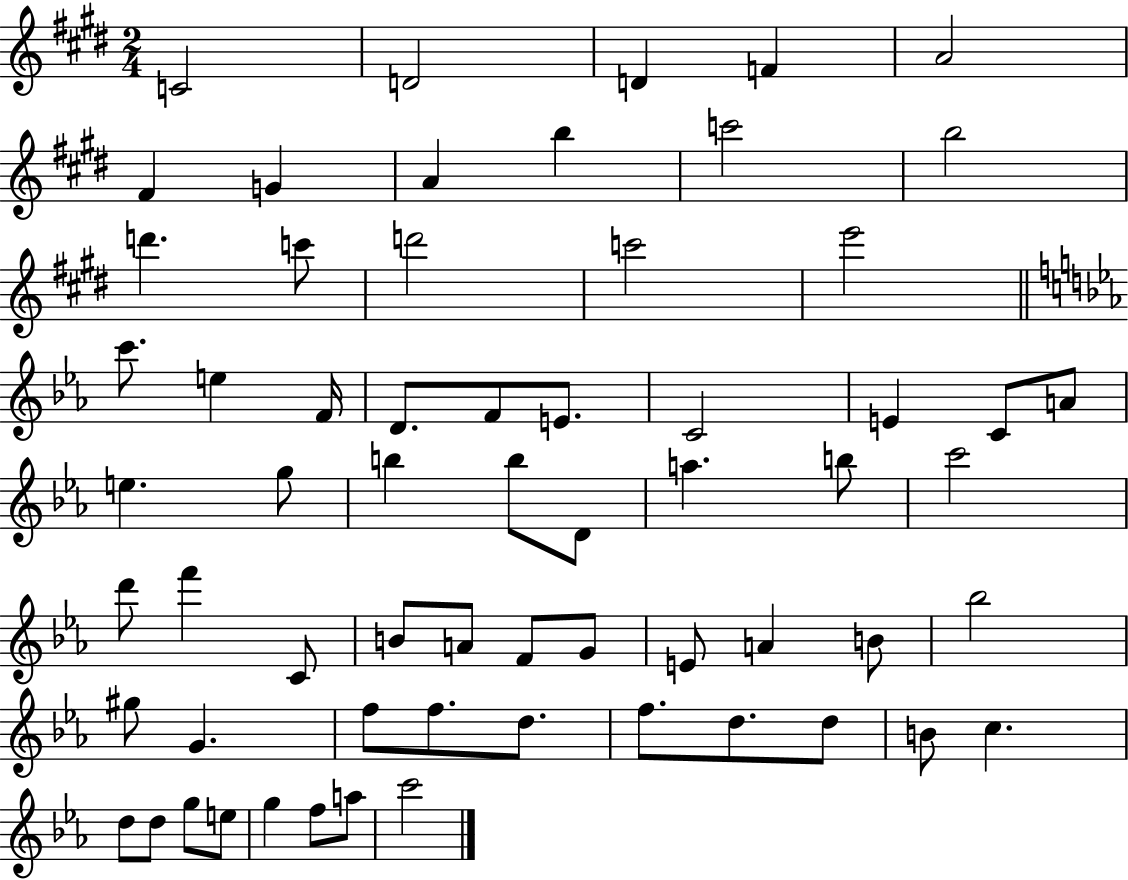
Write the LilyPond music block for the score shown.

{
  \clef treble
  \numericTimeSignature
  \time 2/4
  \key e \major
  c'2 | d'2 | d'4 f'4 | a'2 | \break fis'4 g'4 | a'4 b''4 | c'''2 | b''2 | \break d'''4. c'''8 | d'''2 | c'''2 | e'''2 | \break \bar "||" \break \key c \minor c'''8. e''4 f'16 | d'8. f'8 e'8. | c'2 | e'4 c'8 a'8 | \break e''4. g''8 | b''4 b''8 d'8 | a''4. b''8 | c'''2 | \break d'''8 f'''4 c'8 | b'8 a'8 f'8 g'8 | e'8 a'4 b'8 | bes''2 | \break gis''8 g'4. | f''8 f''8. d''8. | f''8. d''8. d''8 | b'8 c''4. | \break d''8 d''8 g''8 e''8 | g''4 f''8 a''8 | c'''2 | \bar "|."
}